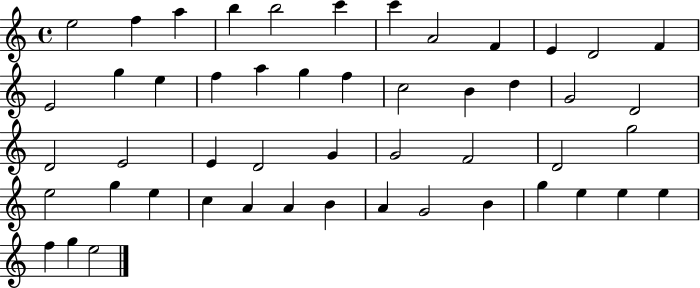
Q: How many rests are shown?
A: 0